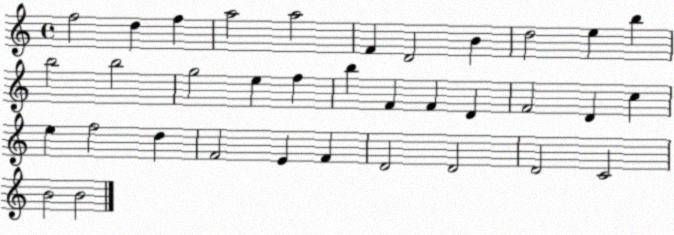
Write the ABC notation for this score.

X:1
T:
M:C
L:1/8
K:C
f4 d2 f2 | a4 a4 | F2 D4 B2 | d4 e2 b2 |
b4 b4 | g4 e2 f2 | b2 F2 F2 D2 | F4 D2 c2 |
e2 f4 d2 | F4 E2 F2 | D4 D4 | D4 C4 |
B4 B4 |]